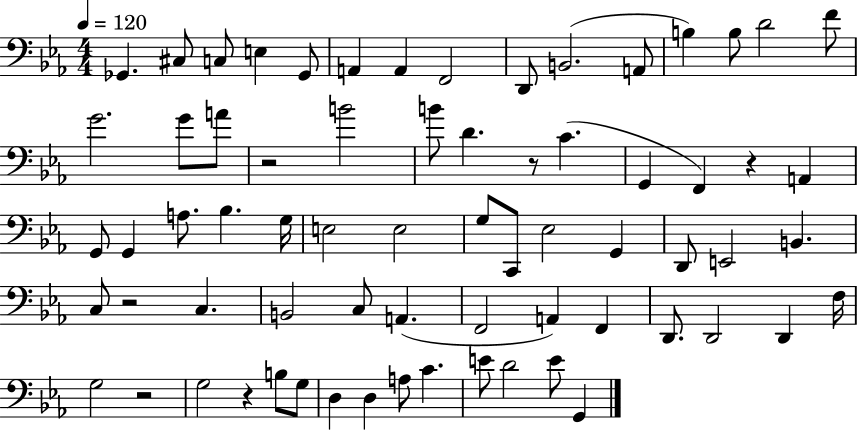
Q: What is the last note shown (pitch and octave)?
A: G2